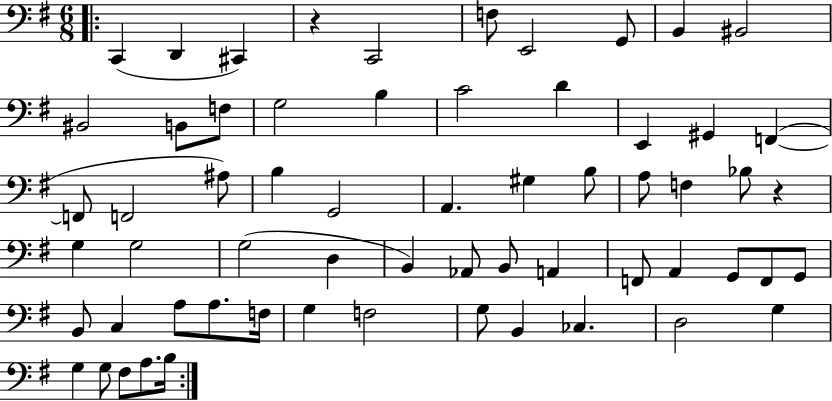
X:1
T:
M:6/8
L:1/8
K:G clef=bass
|: (C,,2 D,,2 ^C,,2) | z2 C,,4 | =F, E,,4 G,, | B,,2 ^B,,4 |
^B,,4 =B,, =F, | G,4 B,2 | C4 D2 | E,,2 ^G,,2 (=F,,2- |
=F,, =F,,4 ^A,) | B,2 G,,4 | A,,3 ^G,2 B, | A, =F,2 _B, z2 |
G,2 G,4 | (G,4 D,2 | B,,2) _A,, B,, =A,,2 | =F,, A,,2 G,, =F,, G,, |
B,, C,2 A, A,3/2 =F,/2 | G,2 =F,4 | G, B,,2 _C,3 | D,4 G,2 |
G,2 G, F, A,3/2 B,/2 :|